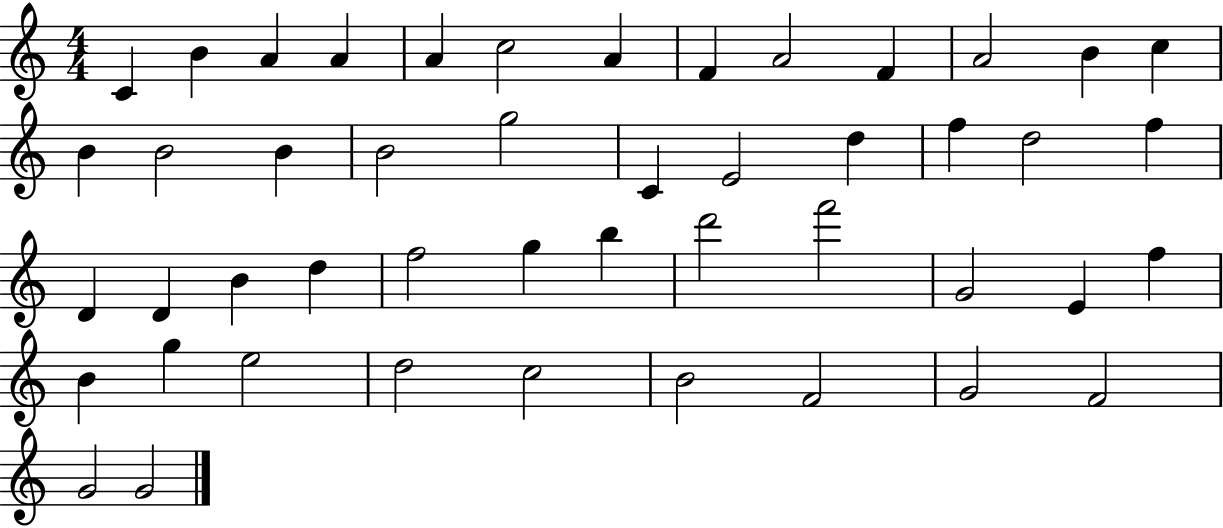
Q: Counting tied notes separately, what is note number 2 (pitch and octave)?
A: B4